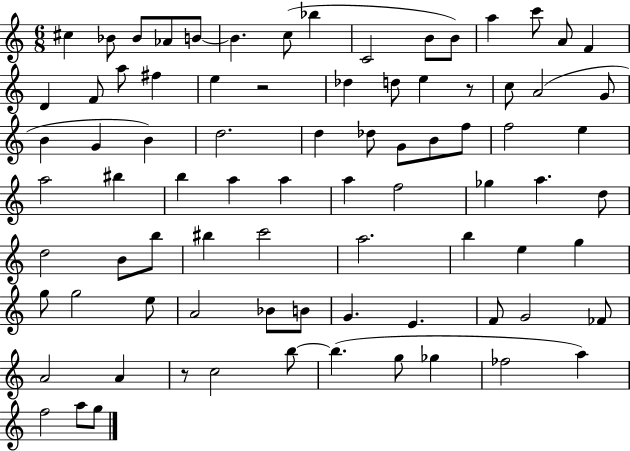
{
  \clef treble
  \numericTimeSignature
  \time 6/8
  \key c \major
  cis''4 bes'8 bes'8 aes'8 b'8~ | b'4. c''8( bes''4 | c'2 b'8 b'8) | a''4 c'''8 a'8 f'4 | \break d'4 f'8 a''8 fis''4 | e''4 r2 | des''4 d''8 e''4 r8 | c''8 a'2( g'8 | \break b'4 g'4 b'4) | d''2. | d''4 des''8 g'8 b'8 f''8 | f''2 e''4 | \break a''2 bis''4 | b''4 a''4 a''4 | a''4 f''2 | ges''4 a''4. d''8 | \break d''2 b'8 b''8 | bis''4 c'''2 | a''2. | b''4 e''4 g''4 | \break g''8 g''2 e''8 | a'2 bes'8 b'8 | g'4. e'4. | f'8 g'2 fes'8 | \break a'2 a'4 | r8 c''2 b''8~ | b''4.( g''8 ges''4 | fes''2 a''4) | \break f''2 a''8 g''8 | \bar "|."
}